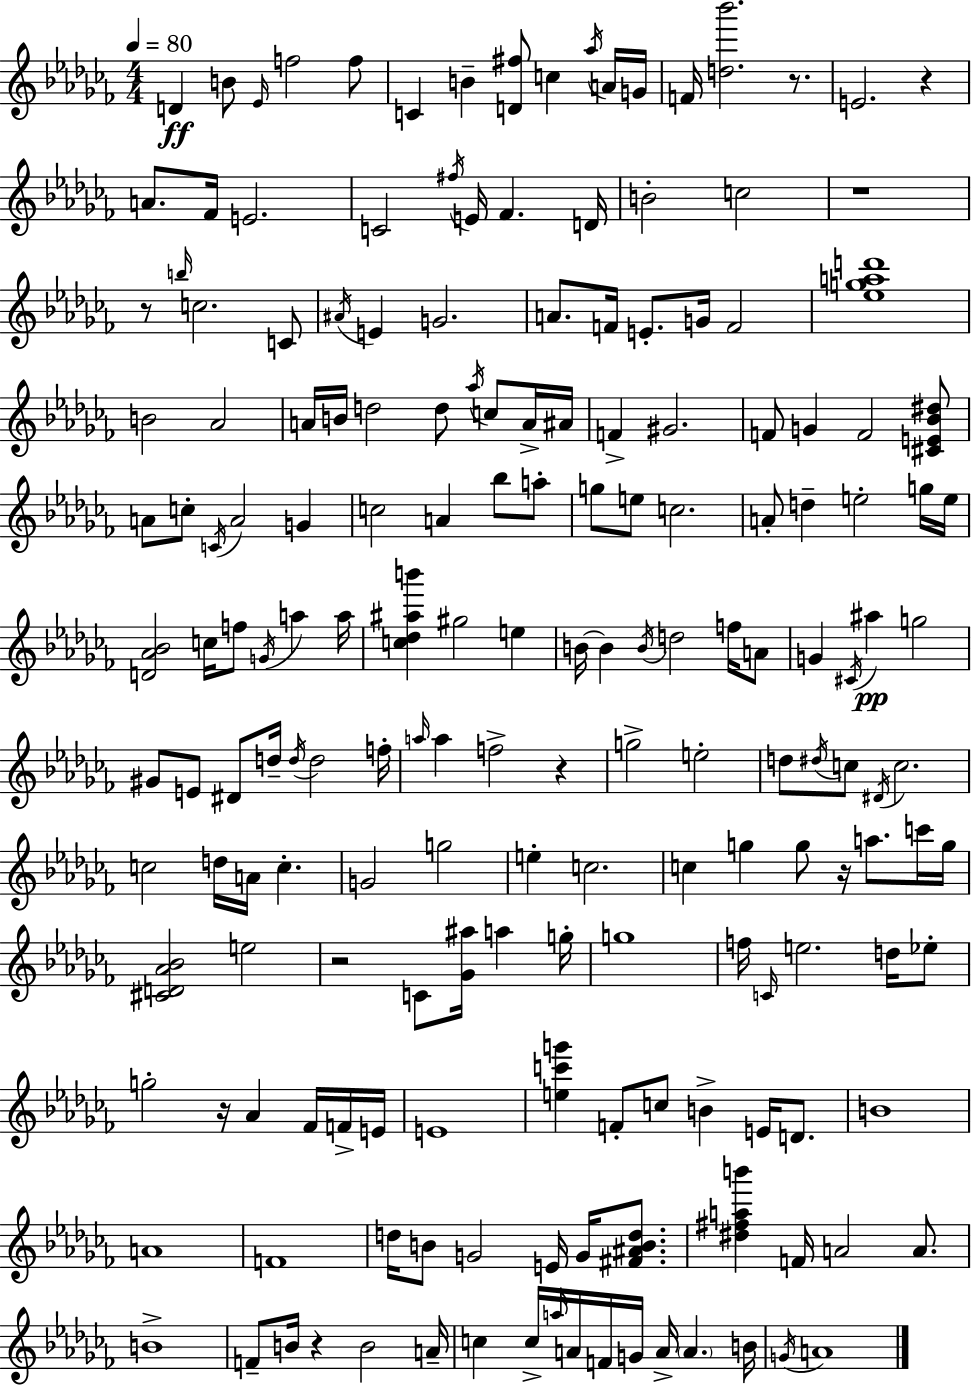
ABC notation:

X:1
T:
M:4/4
L:1/8
Q:1/4=80
K:Abm
!ff!=D2 =B {E/2} =f4 =f | =C2 !tenuto!=B2 [=D^f] =c2 {/a/2} =A/2 =G/2 | =F/2 [=db']6 z3/2 | =E6 z2 |
=A3/2 F/2 =E6 | =C4 {/^f/2} =E/2 _F3 =D/2 | .=B4 =c4 | z8 |
z {=b/2} =c6 =C | {/^A/2} =E2 =G6 | =A3/2 =F/2 .=E3/2 =G/2 =F4 | [e=g=a=d']8 |
=B4 A4 | =A/2 =B/2 =d4 =d {/_a/2} =c !accent!=A/2 ^A/2 | !accent!=F2 ^G6 | =F =G2 =F4 [^C=EB^d] |
=A .=c {/=C/2} =A4 =G2 | =c4 =A2 b .=a | =g =e =c6 | .=A !tenuto!=d2 .=e4 =g/2 =e/2 |
[=DAB]4 =c/2 =f {/=G/2} =a2 =a/2 | [=cd^a=b']2 ^g4 =e2 | =B/2- =B2 {/=B/2} =d4 =f/2 =A | =G2 {/^C/2} !pp!^a2 =g4 |
^G =E ^D !tenuto!=d/2 {/=d/2} =d4 .=f/2 | {=a/2} =a2 !accent!=f4 z2 | !accent!=g4 .=e4 | =d {/^d/2} =c {/^D/2} =c6 |
=c4 =d/2 =A/2 .=c3 | =G4 =g4 | .=e2 =c6 | =c2 =g2 =g z/2 =a3/2 =c'/2 =g/2 |
[^C=DAB]4 =e4 | z4 =C [G^a]/2 =a2 .=g/2 | =g8 | =f/2 {=C/2} =e6 =d/2 ._e |
.=g4 z/2 A2 F/2 !accent!=F/2 =E/2 | =E8 | [=e=c'=g']2 .=F =c !accent!=B2 =E/2 =D3/2 | =B8 |
=A8 | =F8 | =d/2 =B =G4 =E/2 =G/2 [^F^A=B=d]3/2 | [^d^f=a=b']2 =F/2 =A4 =A3/2 |
!accent!=B8 | !tenuto!=F =B/2 z2 =B4 !tenuto!=A/2 | =c2 !accent!=c/2 {=a/2} =A/2 =F/2 =G/2 !accent!=A/2 =A3 =B/2 | {/=G/2} =A8 |]